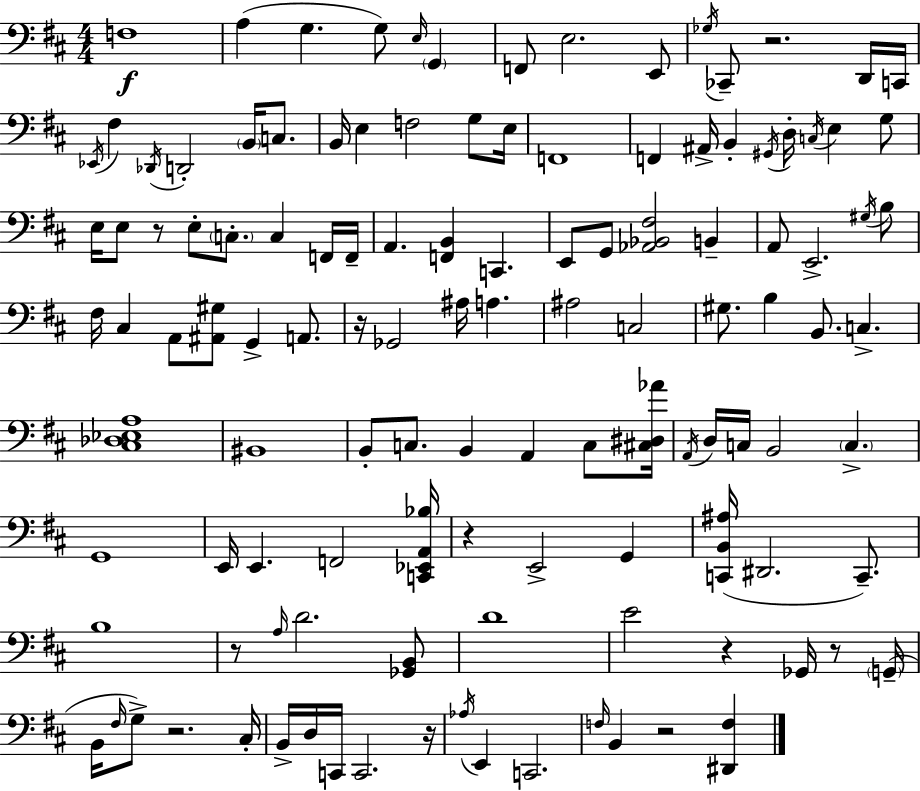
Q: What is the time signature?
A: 4/4